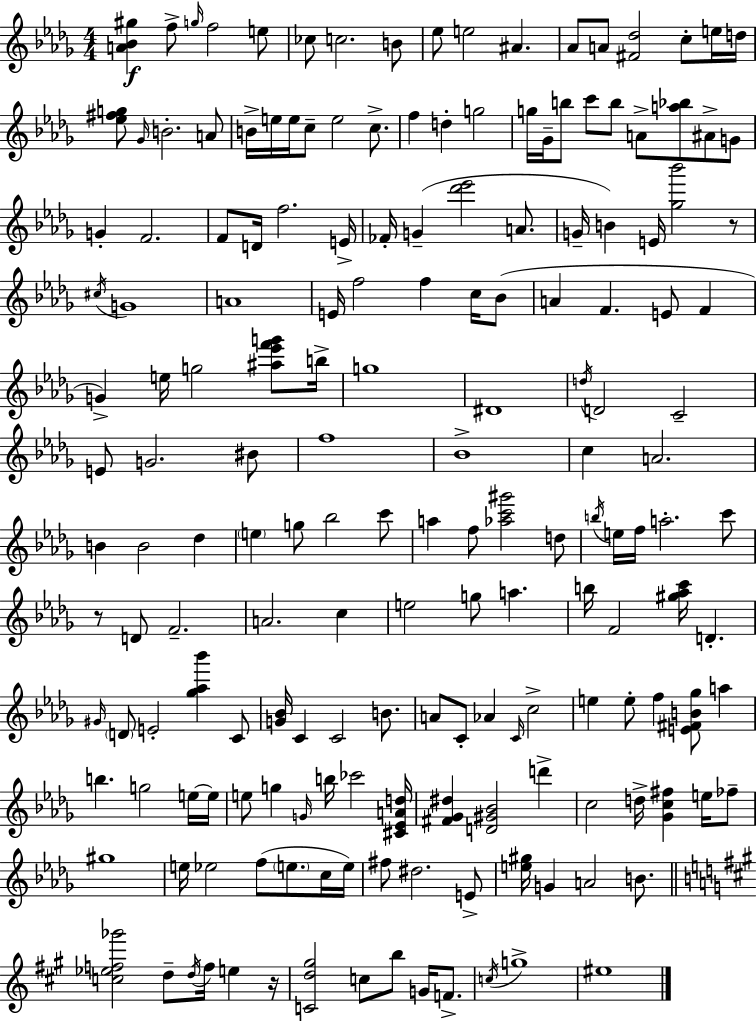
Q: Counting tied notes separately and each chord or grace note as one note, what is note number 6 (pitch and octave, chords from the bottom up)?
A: Cb5